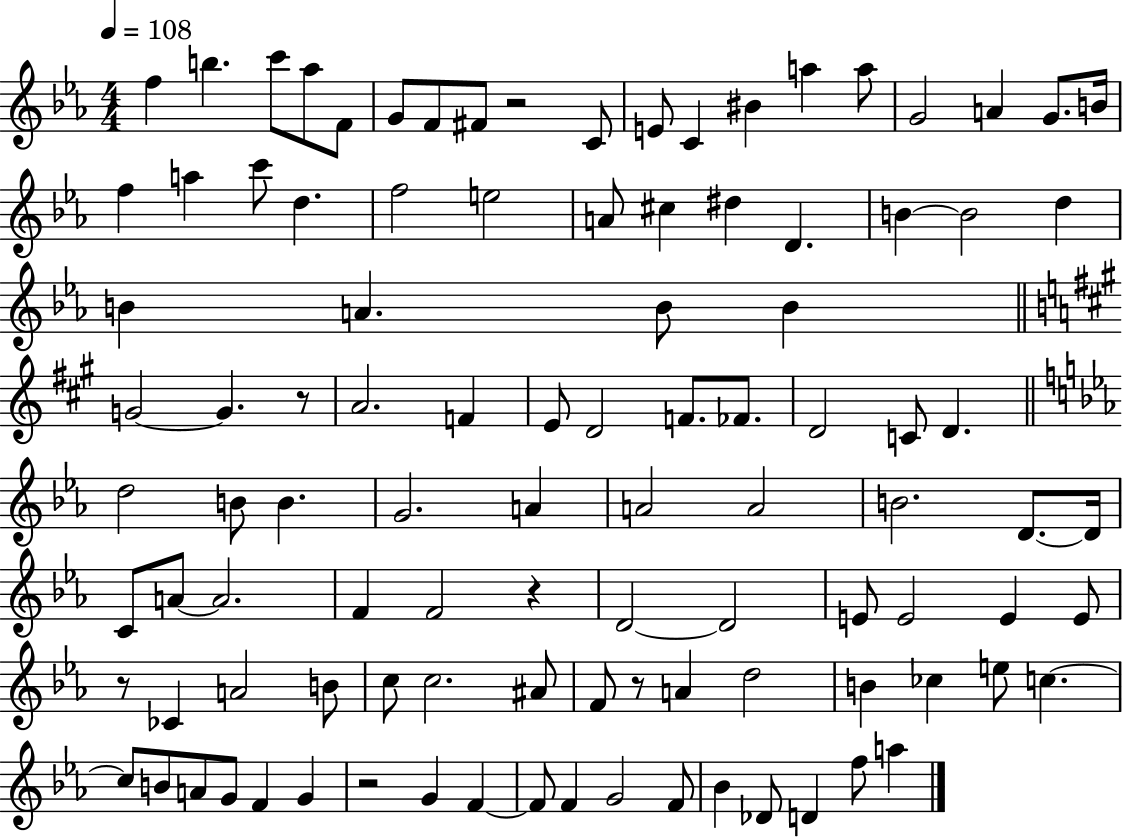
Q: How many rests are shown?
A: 6